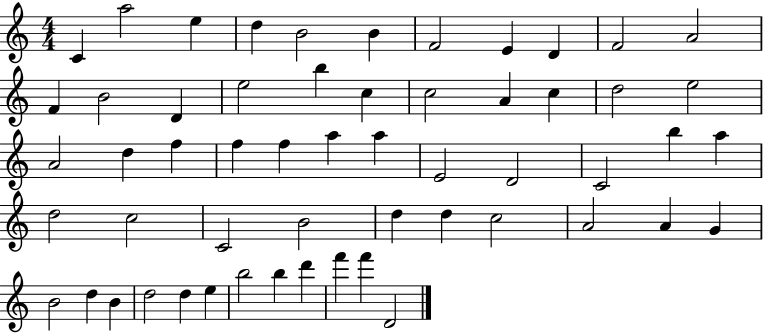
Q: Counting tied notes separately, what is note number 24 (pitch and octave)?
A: D5